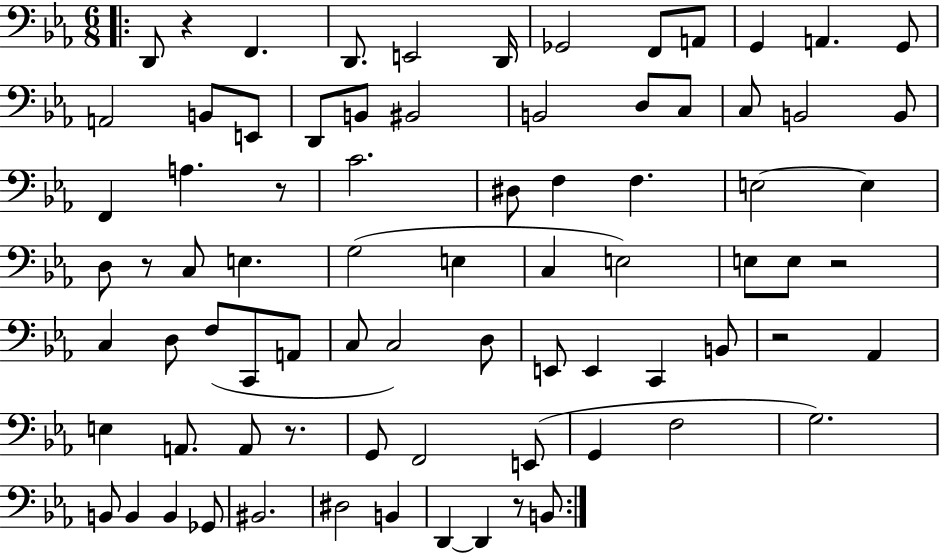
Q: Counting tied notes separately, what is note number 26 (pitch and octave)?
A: C4